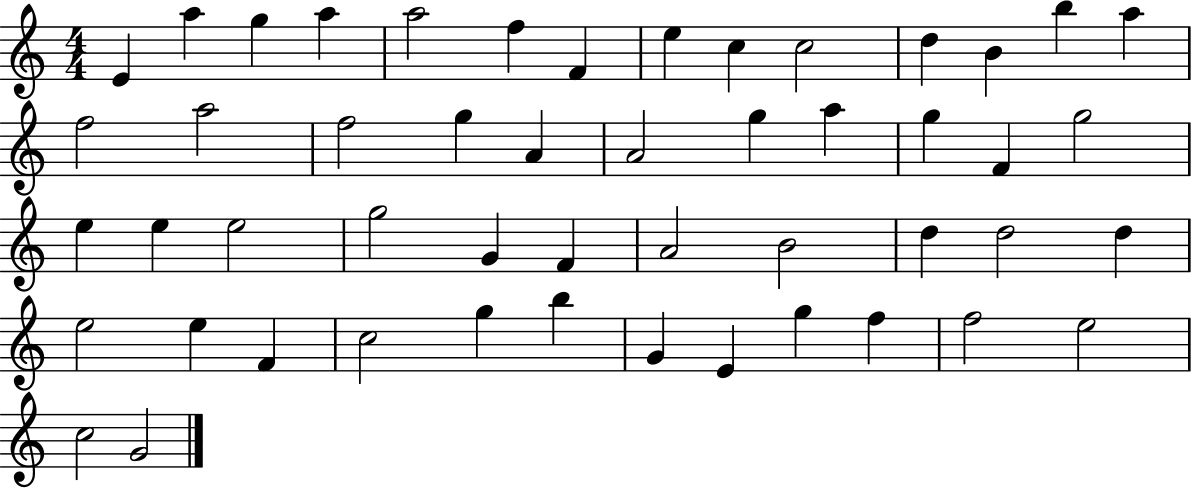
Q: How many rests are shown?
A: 0